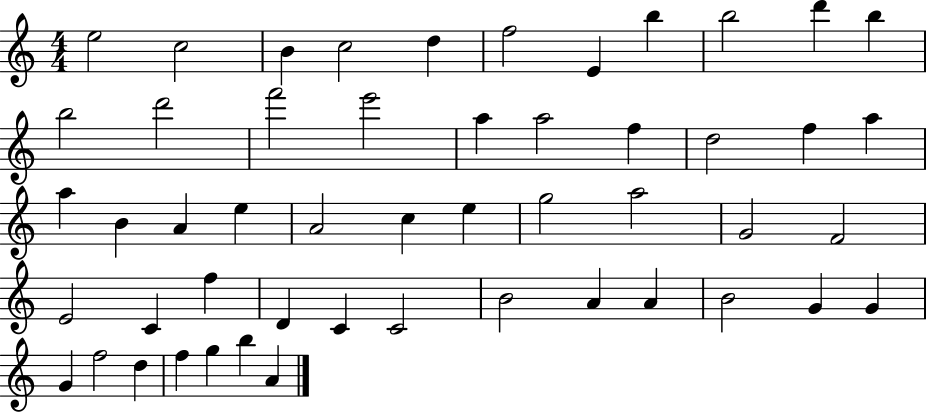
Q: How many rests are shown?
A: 0